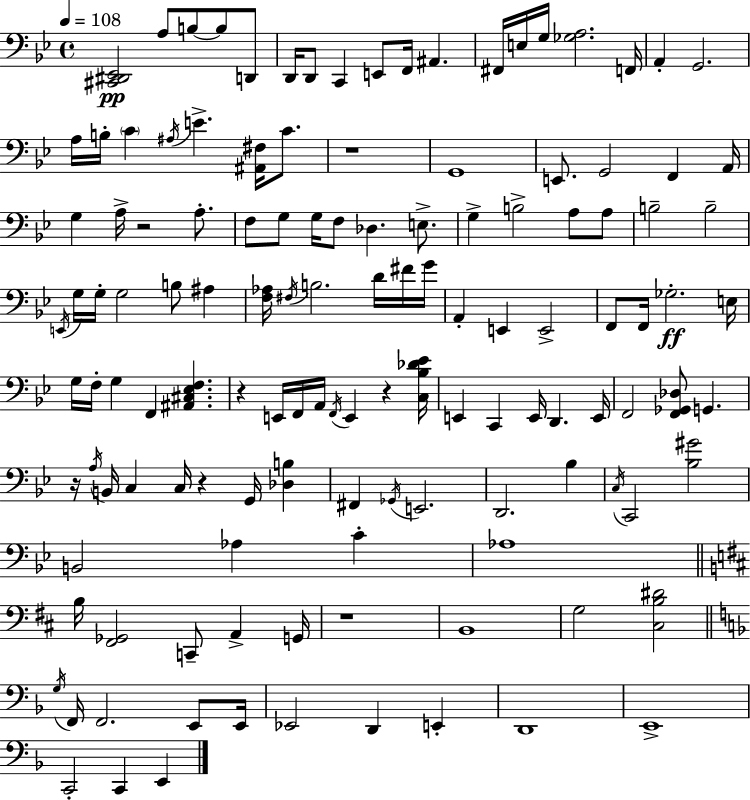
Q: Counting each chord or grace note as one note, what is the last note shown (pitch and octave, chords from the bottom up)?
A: E2